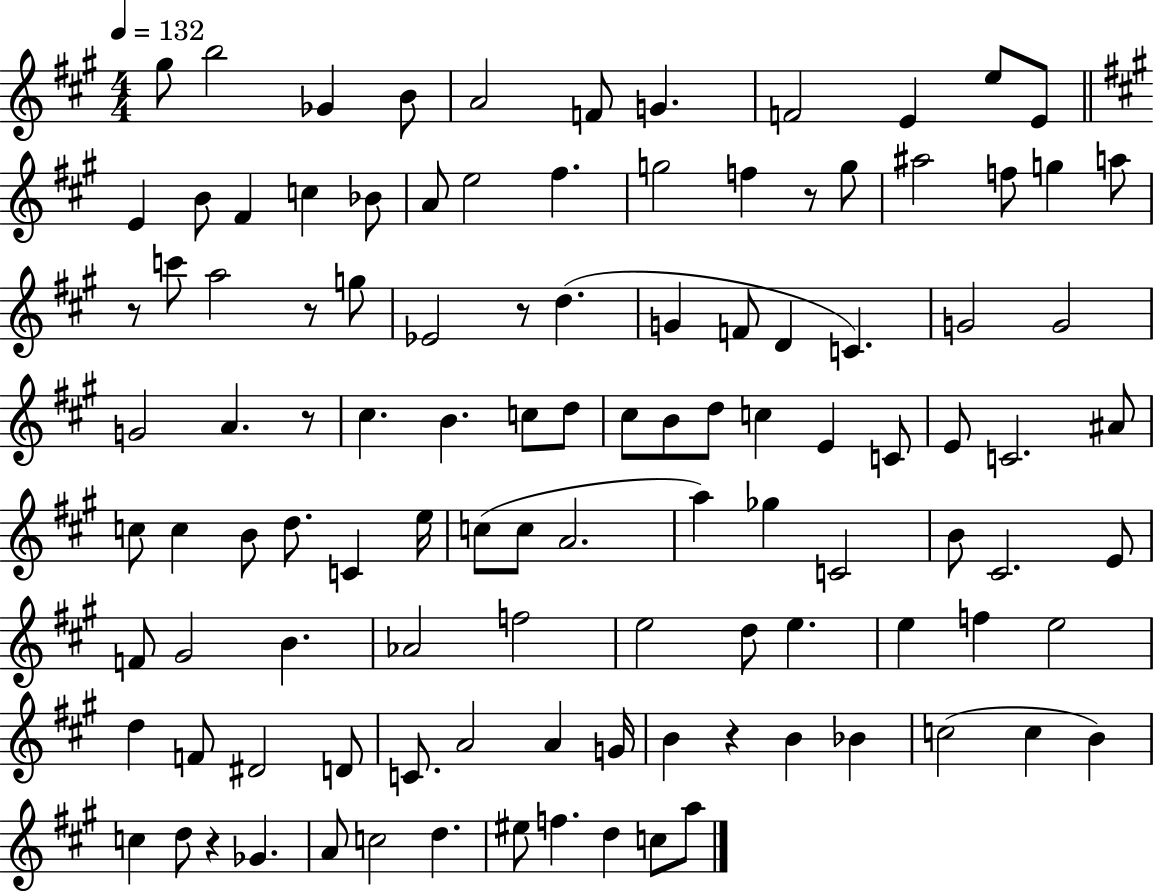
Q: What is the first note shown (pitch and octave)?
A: G#5